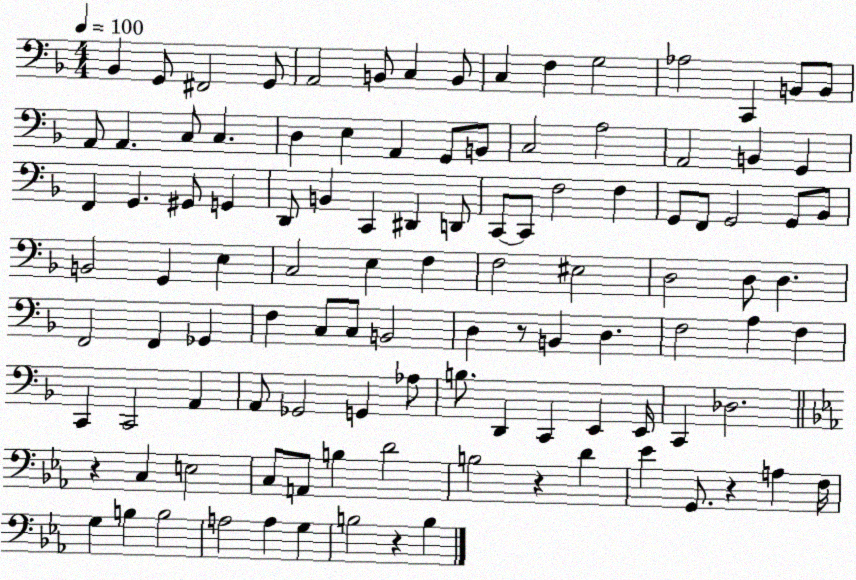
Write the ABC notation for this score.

X:1
T:
M:4/4
L:1/8
Q:1/4=100
K:F clef=bass
B,,2 G,, ^F,,4 G,, | A,,4 =B,, C,2 =B,, | C,2 F,2 G,4 | _A,4 C,,2 =B,, =B,, |
A,, A,,3 C, C,3 | D,2 E,2 A,,2 G,, =B,, | C,4 A,4 | A,,4 =B,,2 G,,2 |
F,,2 G,,3 ^G,, =G,,2 | D,, =B,,2 C,,2 ^D,,2 =D,, | C,,- C,, F,4 F,2 | G,, F,, G,,4 G,, B,, |
=B,,4 G,,2 E,2 | C,4 E,2 F,2 | F,4 ^E,4 | D,4 D, D,3 |
F,,4 F,,2 _G,,2 | F,2 C, C, =B,,4 | D,2 z =B,,2 D,3 | F,4 A,2 F,2 |
C,,2 C,,4 A,,2 | A,, _G,,4 =G,,2 _A, | =B,3/2 D,,2 C,,2 E,,2 E,,/2 | C,,2 _D,6 ||
K:Eb clef=bass
z2 C,2 =E,4 | C, =A,, =B,2 D4 | =B,4 z2 D2 | E2 G,,3/2 z2 =A,2 F,/2 |
G,2 =B,2 =B,4 | =A,4 =A,2 G,2 | =B,4 z2 =B,2 |]